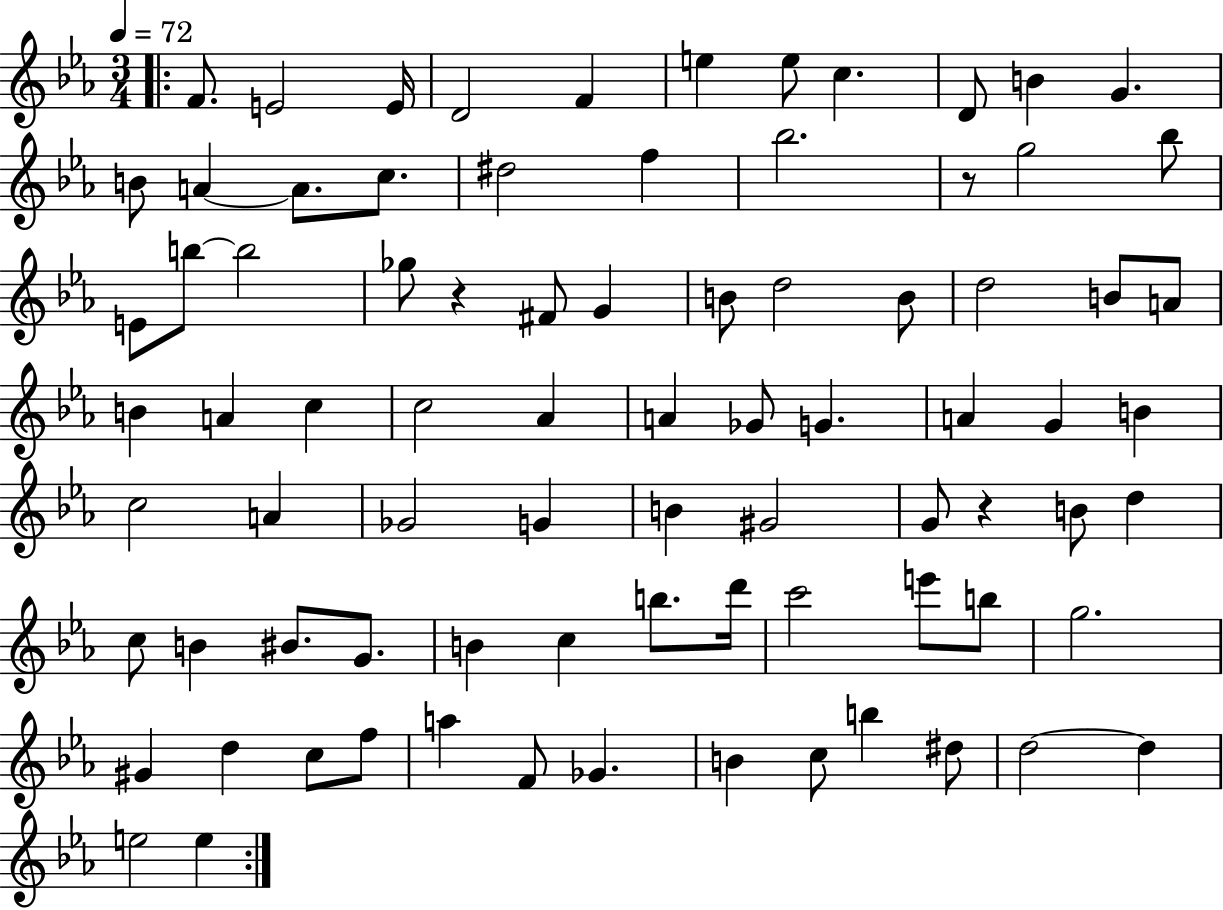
X:1
T:
M:3/4
L:1/8
Q:1/4=72
K:Eb
|: F3/2 =E4 =E/2 | D4 F2 | =e2 =e c3 | D =B2 G3 |
=B =A2- =A3/2 c3/2 | ^d4 f2 | b6 | z g4 b |
=E =b- =b4 | _g z2 ^F =G2 | =B d4 =B | d4 =B =A |
=B2 =A2 c2 | c4 A2 | =A2 _G =G3 | =A2 G2 =B2 |
c4 =A2 | _G4 =G2 | =B2 ^G4 | G z2 =B d2 |
c =B2 ^B3/2 G3/2 | =B2 c2 =b3/2 d'/2 | c'4 =e' =b | g6 |
^G2 d2 c f | =a2 F _G3 | =B2 c =b2 ^d | d4- d2 |
=e4 =e2 :|